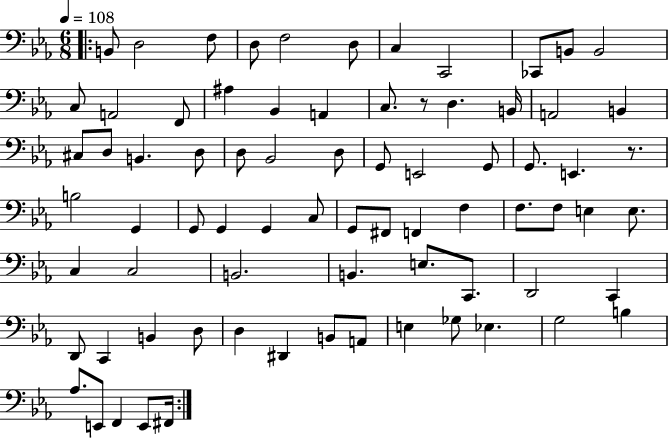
X:1
T:
M:6/8
L:1/8
Q:1/4=108
K:Eb clef=bass
|: =B,, D,4 F, | D, F,4 D, | C,2 C,,4 | _C,, =B,, =B,,4 |
C, =A,,4 F,, | ^A,2 B,,2 =A,,2 | C,3/2 z D,3 =B,,/2 | =A,,4 =B,,2 |
^C, D, =B,,3 D, | D, B,,4 D, | G,, =E,,4 G,, | G,,3/2 =E,,3 z3/2 |
=B,4 G,,2 | G,, G,,2 G,,2 C, | G,, ^F,, =F,,2 =F,2 | F,3/2 F, =E,2 =E,3/2 |
C,2 C,4 | =B,,6 | =B,,3 =E,3/2 C,,3/2 | D,,4 C,,2 |
D,, C,,2 =B,,2 D, | D,2 ^D,,2 =B,, =A,, | =E,2 _G, _E,3 | G,4 =B,2 |
A,3/2 =E,, F,,2 =E,, ^F,,/2 :|